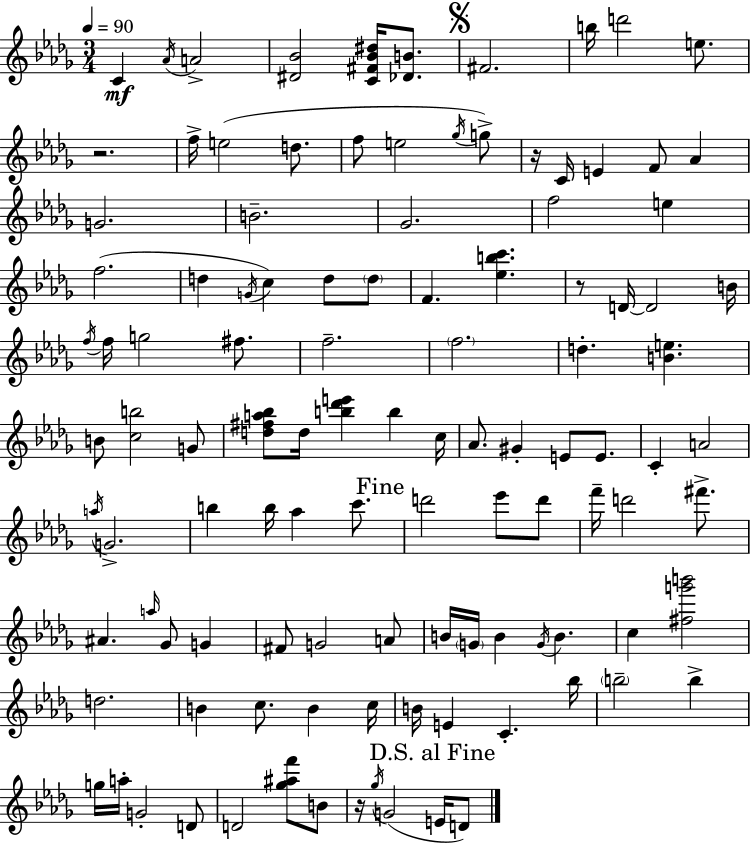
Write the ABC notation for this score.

X:1
T:
M:3/4
L:1/8
Q:1/4=90
K:Bbm
!mf!C2 {/A/2} !accent!=A4 | [^DB]4 [C^FB^d]/2 [_D=B]3/2 !segno!| ^F6 | =b/2 =d'4 =e3/2 |
z6 | !accent!f/2 (=e4 =d3/2 | f =e4 {/g/2} !accent!=g) | z/2 C/2 =E2 F A2 |
=G6 | !tenuto!=B6 | G6 | f4 =e2 |
(f6 | =d2 {/=G/2} c2) =d =d | F3 [e=bc']3 | z =D/2- =D4 =B/2 |
{/f/2} f/2 =g4 ^f3/2 | !tenuto!f6 | f6 | .=d3 [=B=e]3 |
=B [c=b]4 =G | [=d^f=ab] =d/2 [=b_d'=e']2 =b2 c/2 | A3/2 .^G2 =E =E3/2 | .C2 =A4 |
{/=a/2} !accent!=G6 | =b2 =b/2 a2 c'3/2 "^Fine"| =d'4 e' =d' | !tenuto!f'/2 =d'4 !accent!^f'3/2 |
^A3 {=a/2} G =G2 | ^F =G4 =A | =B/2 =G/2 =B2 {/=G/2} =B3 | c2 [^f=g'=b']4 |
=d6 | =B2 c3/2 =B2 c/2 | =B/2 =E2 .C3 _b/2 | !tenuto!=b4 !accent!=b2 |
=g/2 .=a/2 .=G4 =D | =D4 [g^af'] =B | z/2 {/g/2} (=G4 =E/2 =D) "^D.S. al Fine"|]